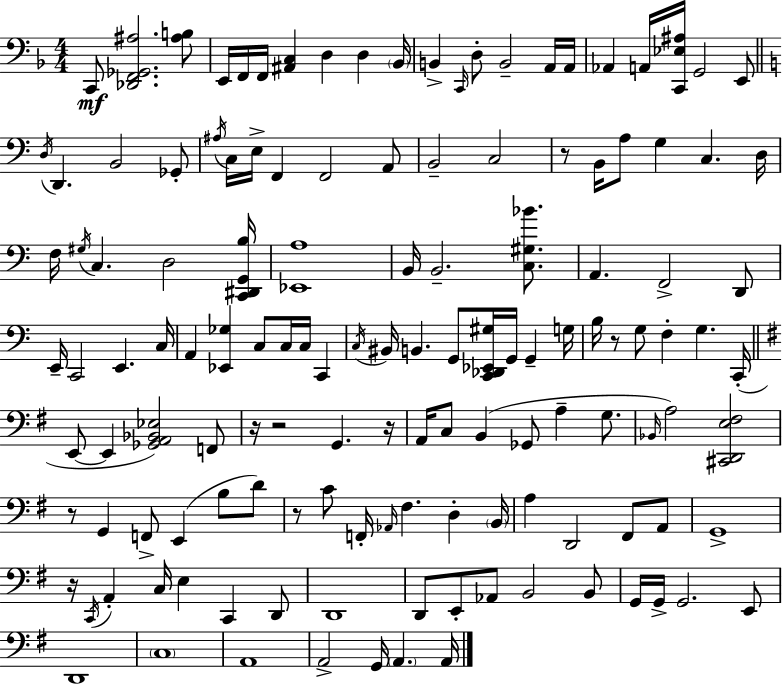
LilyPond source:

{
  \clef bass
  \numericTimeSignature
  \time 4/4
  \key d \minor
  c,8\mf <des, f, ges, ais>2. <ais b>8 | e,16 f,16 f,16 <ais, c>4 d4 d4 \parenthesize bes,16 | b,4-> \grace { c,16 } d8-. b,2-- a,16 a,16 | aes,4 a,16 <c, ees ais>16 g,2 e,8 | \break \bar "||" \break \key c \major \acciaccatura { d16 } d,4. b,2 ges,8-. | \acciaccatura { ais16 } c16 e16-> f,4 f,2 a,8 | b,2-- c2 | r8 b,16 a8 g4 c4. d16 | \break f16 \acciaccatura { gis16 } c4. d2 <c, dis, g, b>16 | <ees, a>1 | b,16 b,2.-- <c gis bes'>8. | a,4. f,2-> d,8 | \break e,16-- c,2 e,4. c16 | a,4 <ees, ges>4 c8 c16 c16 c,4 | \acciaccatura { c16 } bis,16 b,4. g,8 <c, des, ees, gis>16 g,16 g,4-- g16 | b16 r8 g8 f4-. g4. c,16-.( | \break \bar "||" \break \key g \major e,8~ e,4 <ges, a, bes, ees>2) f,8 | r16 r2 g,4. r16 | a,16 c8 b,4( ges,8 a4-- g8. | \grace { bes,16 }) a2 <cis, d, e fis>2 | \break r8 g,4 f,8-> e,4( b8 d'8) | r8 c'8 f,16-. \grace { aes,16 } fis4. d4-. \parenthesize b,16 | a4 d,2 fis,8 a,8 | g,1-> | \break r16 \acciaccatura { c,16 } a,4-. c16 e4 c,4 d,8 | d,1 | d,8 e,8-. aes,8 b,2 b,8 | g,16 g,16-> g,2. e,8 | \break d,1 | \parenthesize c1 | a,1 | a,2-> g,16 \parenthesize a,4. a,16 | \break \bar "|."
}